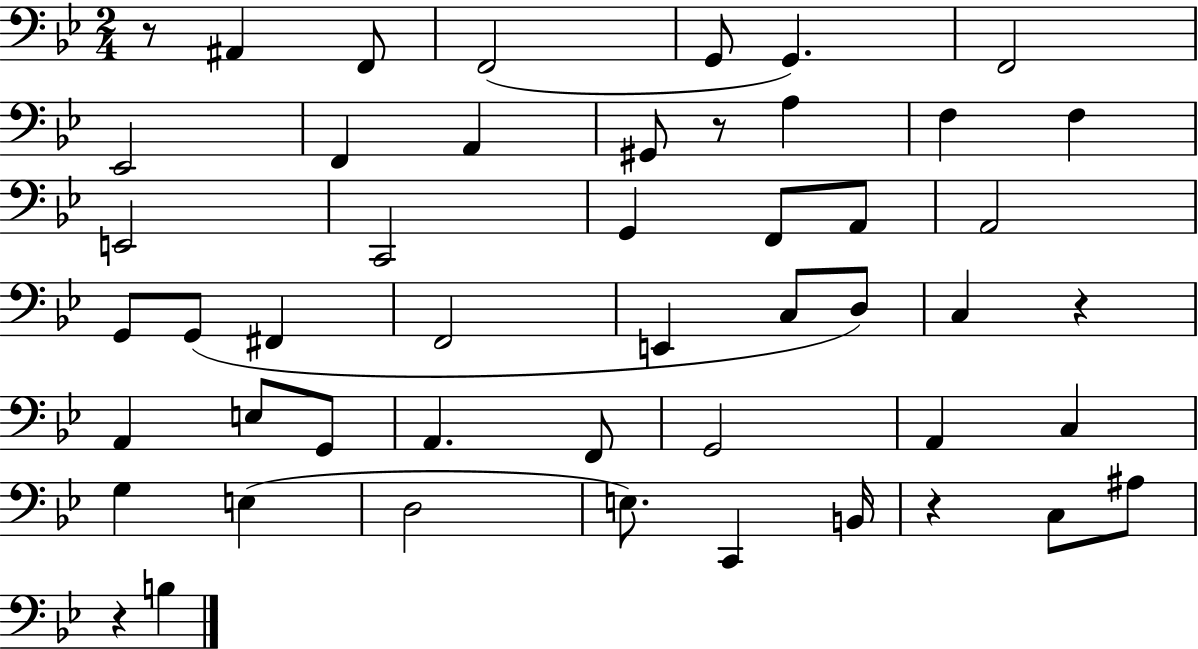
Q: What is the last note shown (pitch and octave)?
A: B3